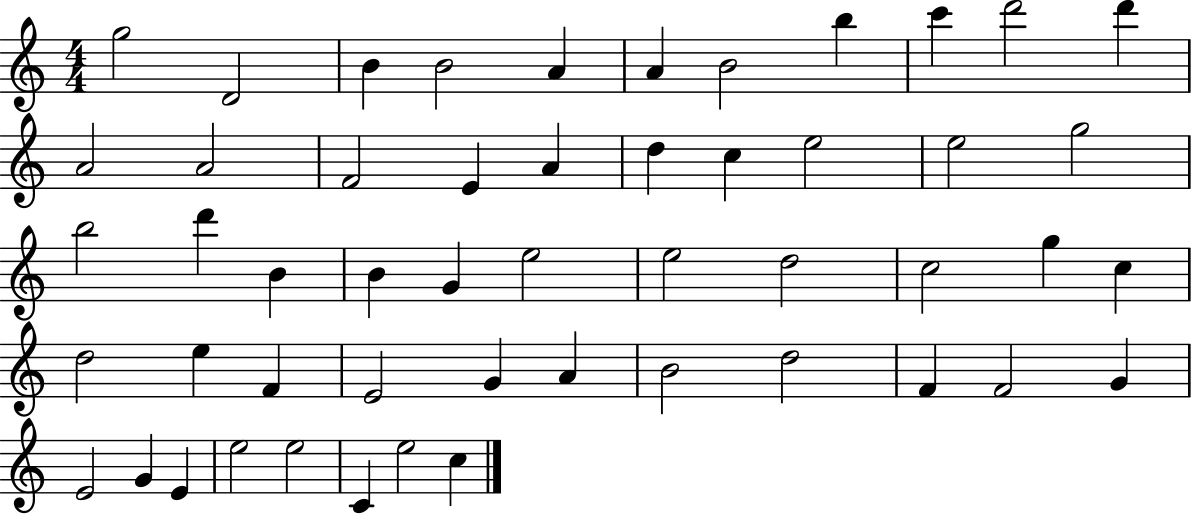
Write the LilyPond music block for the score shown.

{
  \clef treble
  \numericTimeSignature
  \time 4/4
  \key c \major
  g''2 d'2 | b'4 b'2 a'4 | a'4 b'2 b''4 | c'''4 d'''2 d'''4 | \break a'2 a'2 | f'2 e'4 a'4 | d''4 c''4 e''2 | e''2 g''2 | \break b''2 d'''4 b'4 | b'4 g'4 e''2 | e''2 d''2 | c''2 g''4 c''4 | \break d''2 e''4 f'4 | e'2 g'4 a'4 | b'2 d''2 | f'4 f'2 g'4 | \break e'2 g'4 e'4 | e''2 e''2 | c'4 e''2 c''4 | \bar "|."
}